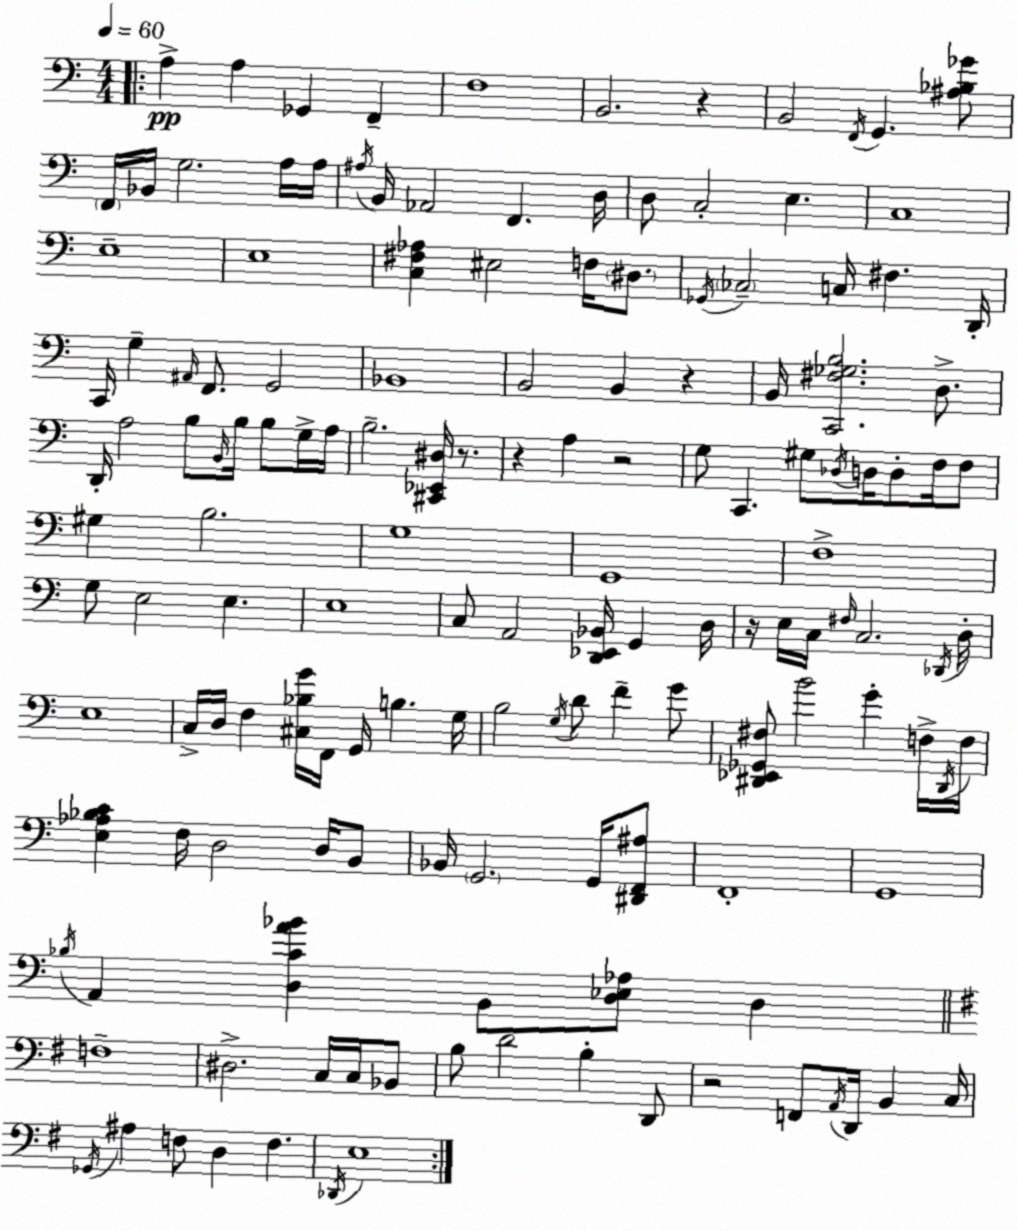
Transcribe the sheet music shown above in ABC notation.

X:1
T:
M:4/4
L:1/8
Q:1/4=60
K:Am clef=bass
|: !pp!!accent!A,2 A,2 _G,,2 !tenuto!F,,2 | F,8 | B,,6 z2 | B,,4 {/F,,/2} G,,3 [^A,_B,_G] |
F,,/2 _B,,/2 G,6 A,/2 A,/2 | {/^A,/2} B,,/2 _A,,4 F,,3 D,/2 | D, .C,4 E,3 | C,8 |
!tenuto!E,8 | E,8 | [C,^F,_A,]2 ^E,4 =F,/2 ^D,3/2 | {/_G,,/2} !tenuto!_C,4 =C,/2 ^F,3 .D,,/2 |
C,,/2 !tenuto!G,2 {^A,,/2} F,,3/2 G,,4 | _B,,8 | B,,4 B,,2 z2 | B,,/2 [C,,^F,_G,B,]6 !accent!D,3/2 |
.D,,/2 A,4 B, {B,,/2} B,/2 B, !accent!G,/2 A,/2 | !tenuto!B,6 [^C,,_E,,^D,]/2 z3/2 | z2 A,2 z4 | G, C,,3 ^G, {/_D,/2} =D,/2 .=D, F,/2 F, |
^G,2 B,6 | G,8 | G,,8 | !accent!F,8 |
G, E,4 E,3 | E,8 | C, A,,4 [D,,_E,,_B,,]/2 G,,2 D,/2 | z/2 E,/2 C,/2 {^F,/2} C,6 {/_D,,/2} .=D,/2 |
E,8 | !accent!C,/2 D,/2 F,2 [^C,_B,G]/2 F,,/2 G,,/2 =B,3 G,/2 | B,4 {/G,/2} D !tenuto!F2 G | [^D,,_E,,_G,,^F,] B4 .=G2 !accent!=F,/2 {/^D,,/2} =F,/2 |
[E,_A,_B,C]2 F,/2 D,4 D,/2 =B,, | _B,,/2 G,,6 G,,/2 [^D,,F,,^A,] | .F,,8 | G,,8 |
{/_B,/2} A,,2 [D,CA_B]2 =B,, [D,_E,_A,] D,2 ||
K:Em clef=bass
!tenuto!=F,8 | !accent!^D,6 C,/2 C,/2 _B,, | B, D4 .B,2 D,, | z4 =F,, {/A,,/2} D,,/2 B,,2 C,/2 |
{/_G,,/2} ^A,2 =F, D,2 =F,3 | {/_D,,/2} E,8 :|